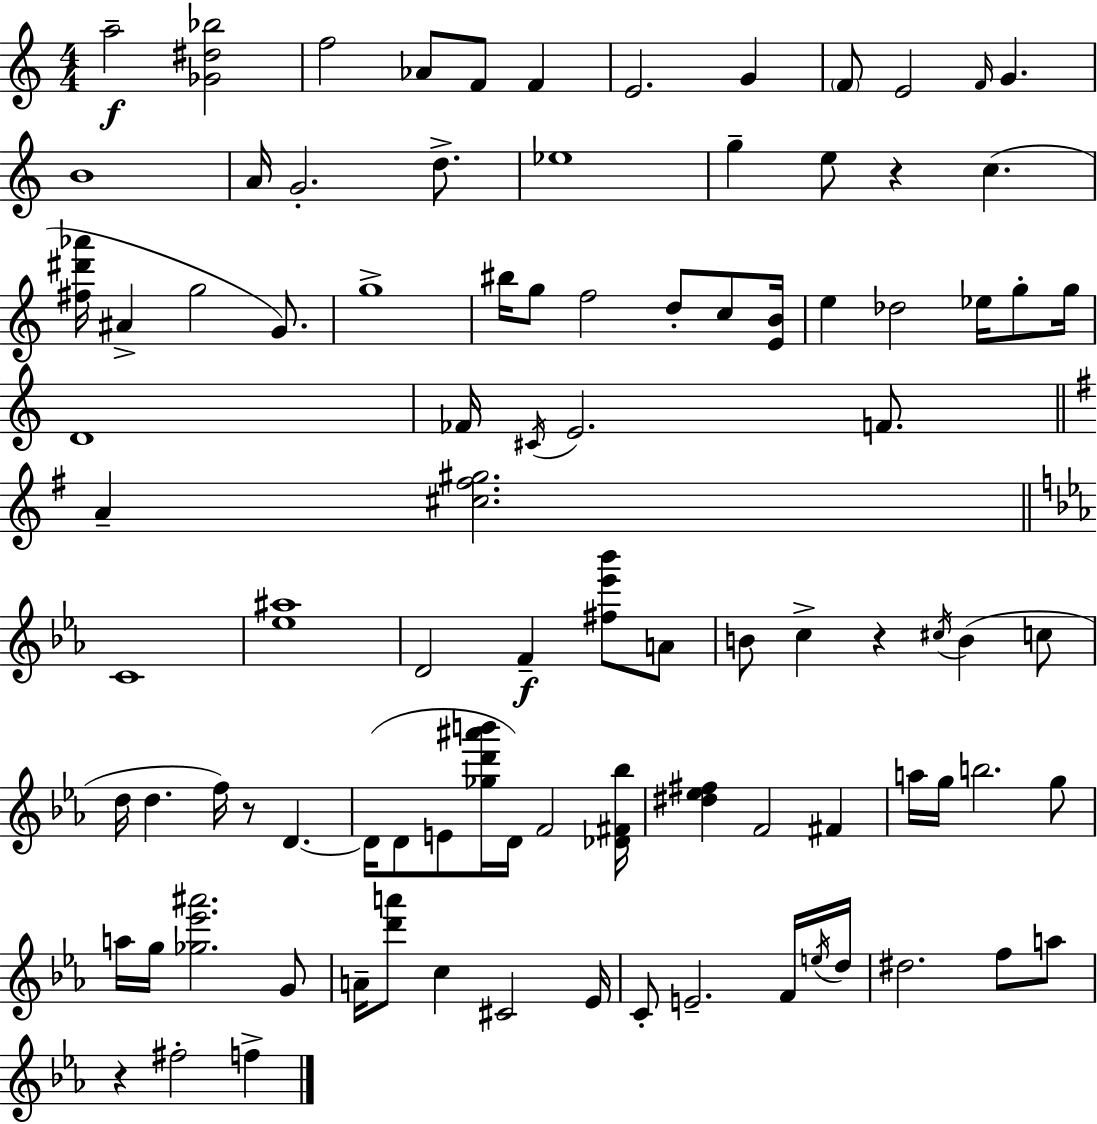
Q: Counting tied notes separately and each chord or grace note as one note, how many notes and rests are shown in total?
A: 95